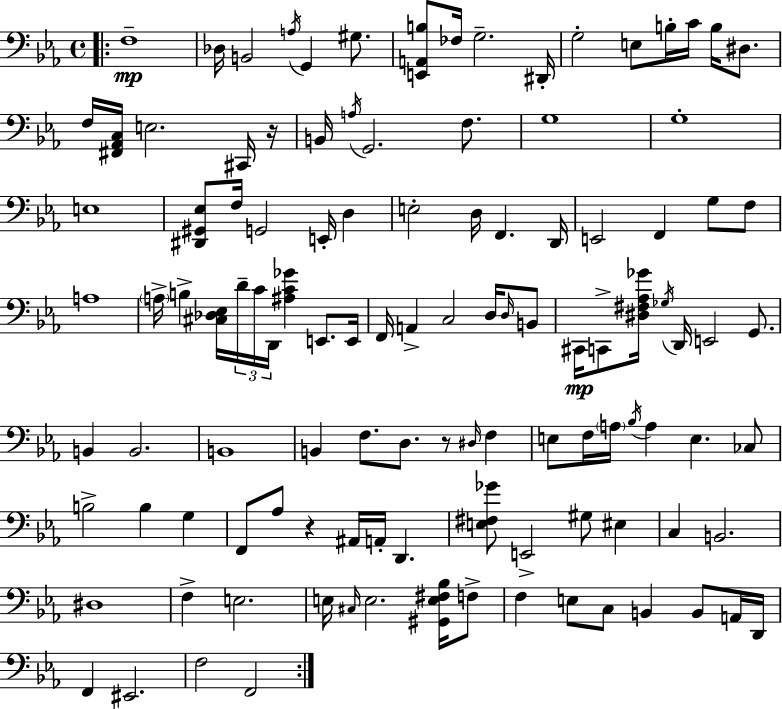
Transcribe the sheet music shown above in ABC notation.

X:1
T:
M:C
L:1/8
K:Eb clef=bass
|: !mp!!tenuto!F,8 | _D,/2 =B,,4 {/=A,/2} G,,2 ^G,3/2 | [=E,,=A,,=B,] _F,/2 !tenuto!G,6 .^D,,/2 | .G,4 =E, .=B,/2 C/2 =B,/2 ^D,3/2 |
F,/2 [^F,,A,,C,]/2 =E,6 ^C,,/2 z/2 | =B,,/2 {/=A,/2} G,,6 F,3/2 | G,8 | .G,8 |
=E,8 | [^D,,^G,,E,] F,/2 =G,,4 .=E,,/2 =D,2 | .=E,4 D,/2 F,,3 D,,/2 | =E,,4 F,,2 G, F, |
=A,8 | !accent!=A,/2 !accent!=B,2 [^C,_D,E,]/2 (3!tenuto!=D/2 =C/2 =D,,/2 [^A,=C_G]2 =E,,3/2 =E,,/2 | F,,/2 !accent!=A,,2 C,4 D,/2 {D,/2} =B,, | !mp!^C,,/2 !accent!=C,, [^D,^F,A,_G]/2 {/_G,/2} =D,,/2 =E,,4 =G,,3/2 |
=B,,2 =B,,6 | =B,,8 | =B,,2 F,3/2 D,3/2 z {^D,/2} F,2 | =E, F,/2 =A,/2 {/B,/2} =A,2 =E,3 _C, |
!accent!=B,4 =B,2 G,2 | F,, A, z2 ^A,,/2 .=A,,/2 D,,3 | [=E,^F,_G] !accent!=E,,4 ^G, ^E,2 | C,2 =B,,6 |
^D,8 | !accent!F,2 =E,6 | =E,/2 {^C,/2} =E,6 [^G,,=E,^F,B,]/2 !accent!=F, | F,2 =E, C, =B,,2 =B,, =A,,/2 D,,/2 |
F,,2 ^E,,6 | F,4 F,,4 :|